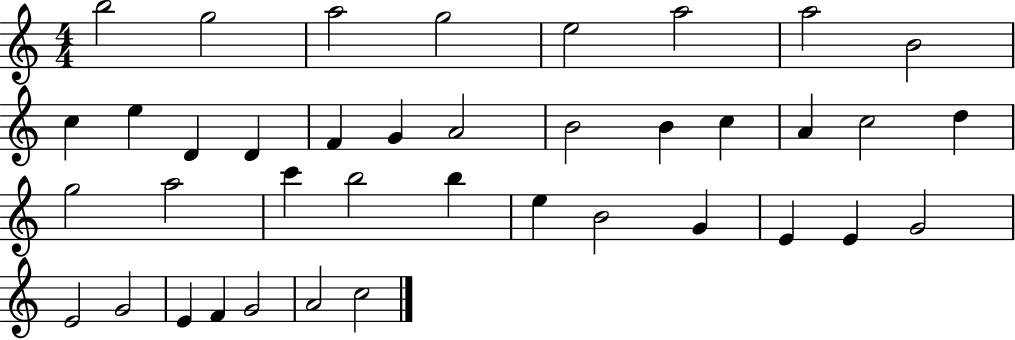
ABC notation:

X:1
T:
M:4/4
L:1/8
K:C
b4 g4 | a4 g4 | e4 a4 | a4 B4 |
c2 e2 D2 D2 | F2 G2 A4 | B4 B2 c2 | A2 c4 d2 |
g4 a4 | c'2 b4 b2 | e2 B4 G2 | E2 E2 G4 |
E4 G4 | E2 F2 G4 | A4 c4 |]